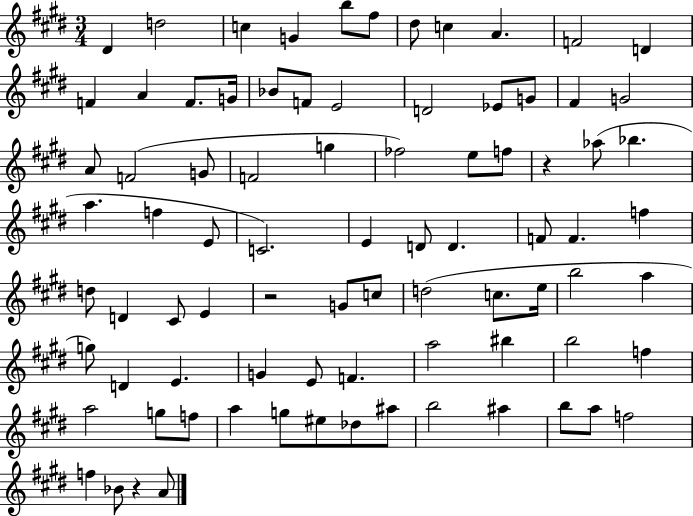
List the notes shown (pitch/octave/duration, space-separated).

D#4/q D5/h C5/q G4/q B5/e F#5/e D#5/e C5/q A4/q. F4/h D4/q F4/q A4/q F4/e. G4/s Bb4/e F4/e E4/h D4/h Eb4/e G4/e F#4/q G4/h A4/e F4/h G4/e F4/h G5/q Fb5/h E5/e F5/e R/q Ab5/e Bb5/q. A5/q. F5/q E4/e C4/h. E4/q D4/e D4/q. F4/e F4/q. F5/q D5/e D4/q C#4/e E4/q R/h G4/e C5/e D5/h C5/e. E5/s B5/h A5/q G5/e D4/q E4/q. G4/q E4/e F4/q. A5/h B#5/q B5/h F5/q A5/h G5/e F5/e A5/q G5/e E#5/e Db5/e A#5/e B5/h A#5/q B5/e A5/e F5/h F5/q Bb4/e R/q A4/e